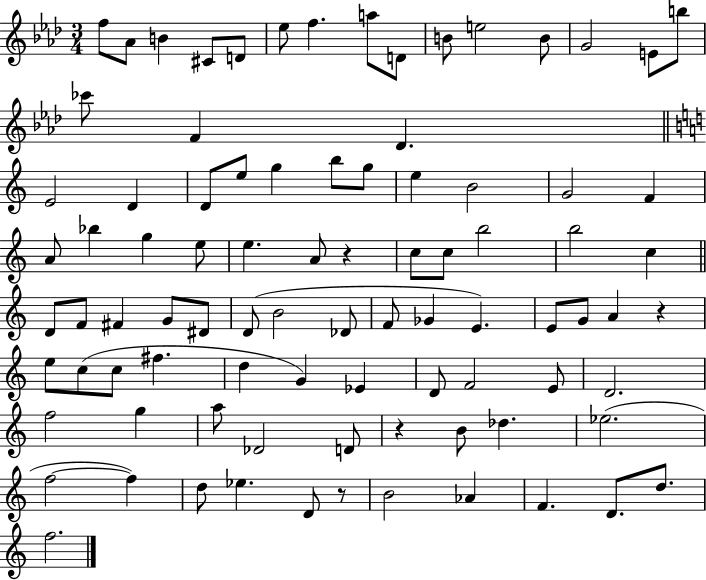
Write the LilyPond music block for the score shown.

{
  \clef treble
  \numericTimeSignature
  \time 3/4
  \key aes \major
  f''8 aes'8 b'4 cis'8 d'8 | ees''8 f''4. a''8 d'8 | b'8 e''2 b'8 | g'2 e'8 b''8 | \break ces'''8 f'4 des'4. | \bar "||" \break \key a \minor e'2 d'4 | d'8 e''8 g''4 b''8 g''8 | e''4 b'2 | g'2 f'4 | \break a'8 bes''4 g''4 e''8 | e''4. a'8 r4 | c''8 c''8 b''2 | b''2 c''4 | \break \bar "||" \break \key c \major d'8 f'8 fis'4 g'8 dis'8 | d'8( b'2 des'8 | f'8 ges'4 e'4.) | e'8 g'8 a'4 r4 | \break e''8 c''8( c''8 fis''4. | d''4 g'4) ees'4 | d'8 f'2 e'8 | d'2. | \break f''2 g''4 | a''8 des'2 d'8 | r4 b'8 des''4. | ees''2.( | \break f''2~ f''4) | d''8 ees''4. d'8 r8 | b'2 aes'4 | f'4. d'8. d''8. | \break f''2. | \bar "|."
}